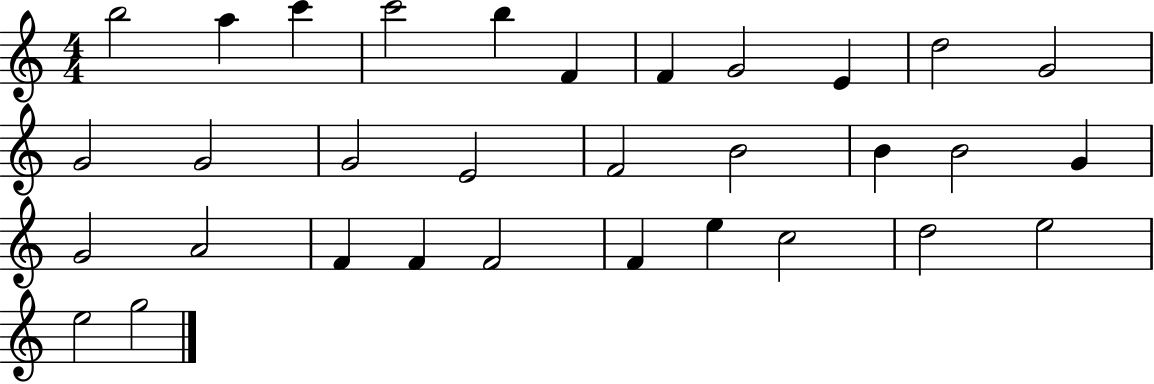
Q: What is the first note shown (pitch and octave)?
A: B5